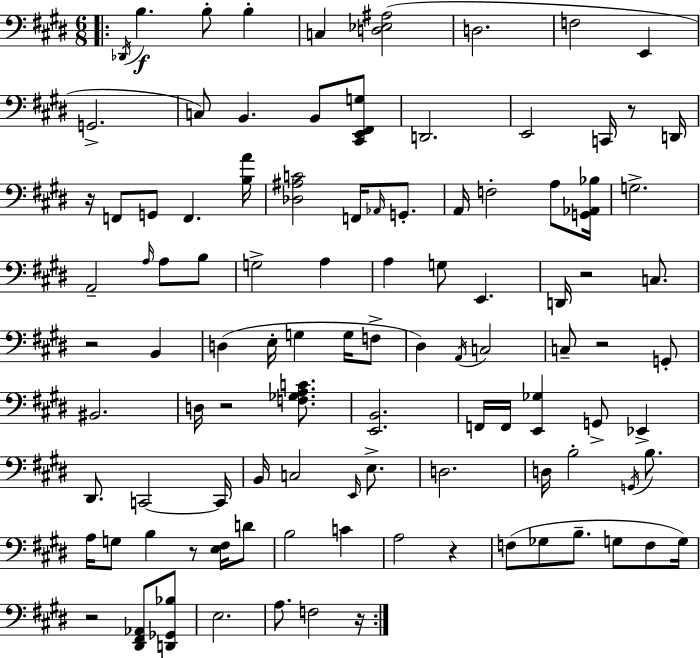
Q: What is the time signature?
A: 6/8